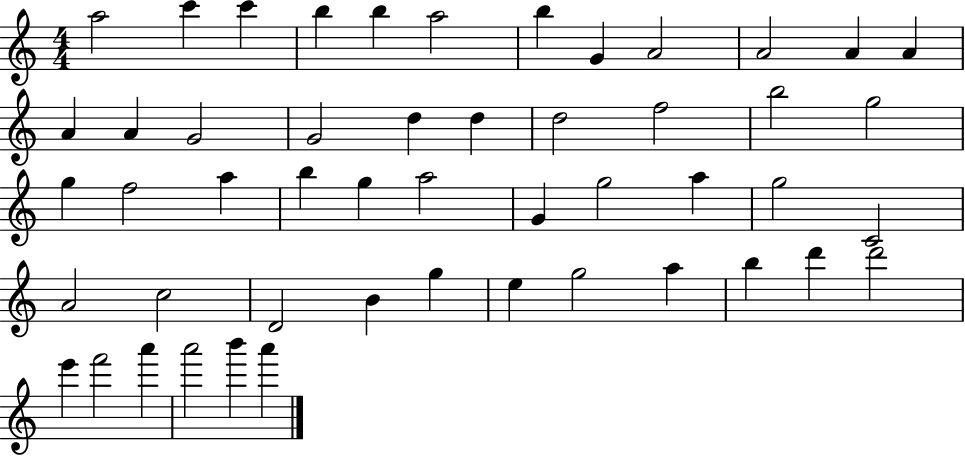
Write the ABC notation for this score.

X:1
T:
M:4/4
L:1/8
K:C
a4 c'2 c'2 | b2 b2 a4 | b2 G2 A4 | A4 A2 A2 |
A2 A2 G4 | G4 d2 d2 | d4 f4 | b4 g4 |
g2 f4 a2 | b2 g2 a4 | G2 g4 a2 | g4 C4 |
A4 c4 | D4 B2 g2 | e2 g4 a2 | b2 d'2 d'4 |
e'2 f'4 a'2 | a'4 b'2 a'2 |]